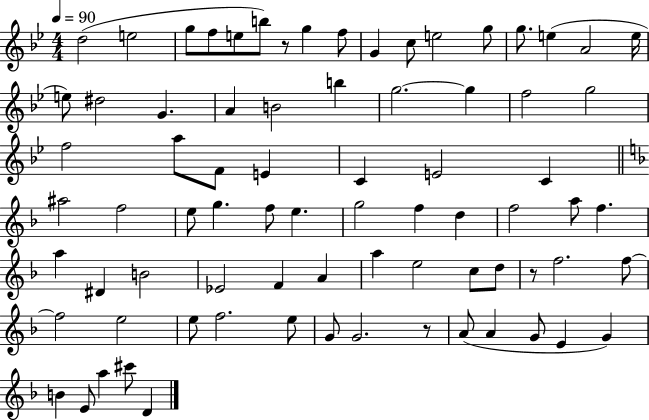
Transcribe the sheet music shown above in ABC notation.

X:1
T:
M:4/4
L:1/8
Q:1/4=90
K:Bb
(d4 =e4 | g f =e =b) z g2 f | G2 c =e4 g | g3/2 (=e2 A4 =e/2 |
=e) ^d4 G3 | A2 =B4 =b2 | g6- g2 | f4 g4 |
f4 a F =E2 | C2 =E4 C2 ||
K:F
^a4 f4 | e g3 f e3 | g4 f2 d2 | f4 a f3 |
a2 ^D2 =B4 | _E4 F2 A2 | a2 e4 c d | z f6 f- |
f4 e4 | e f6 e | G G6 z | (A A2 G E2 G2) |
=B2 E a2 ^c' D2 |]